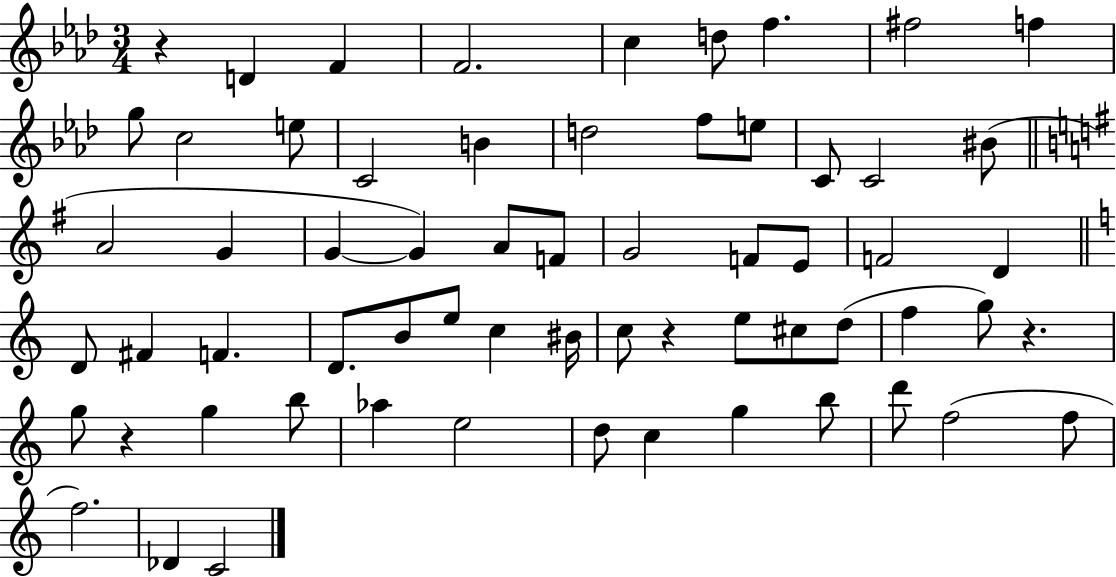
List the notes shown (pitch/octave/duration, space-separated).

R/q D4/q F4/q F4/h. C5/q D5/e F5/q. F#5/h F5/q G5/e C5/h E5/e C4/h B4/q D5/h F5/e E5/e C4/e C4/h B#4/e A4/h G4/q G4/q G4/q A4/e F4/e G4/h F4/e E4/e F4/h D4/q D4/e F#4/q F4/q. D4/e. B4/e E5/e C5/q B#4/s C5/e R/q E5/e C#5/e D5/e F5/q G5/e R/q. G5/e R/q G5/q B5/e Ab5/q E5/h D5/e C5/q G5/q B5/e D6/e F5/h F5/e F5/h. Db4/q C4/h